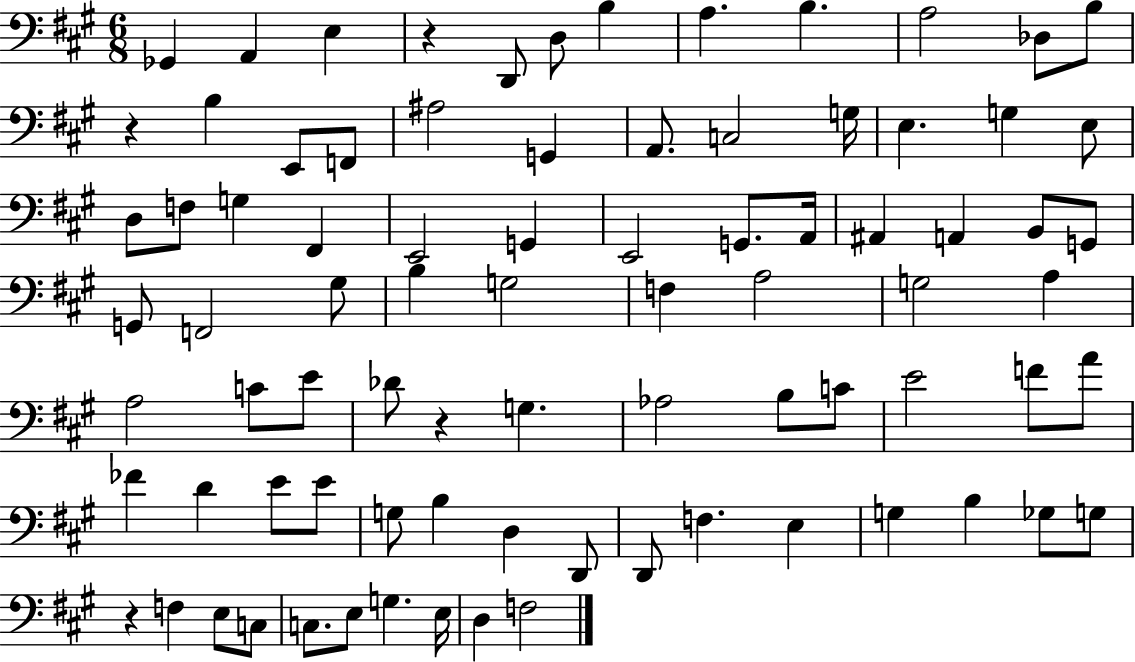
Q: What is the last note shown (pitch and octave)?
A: F3